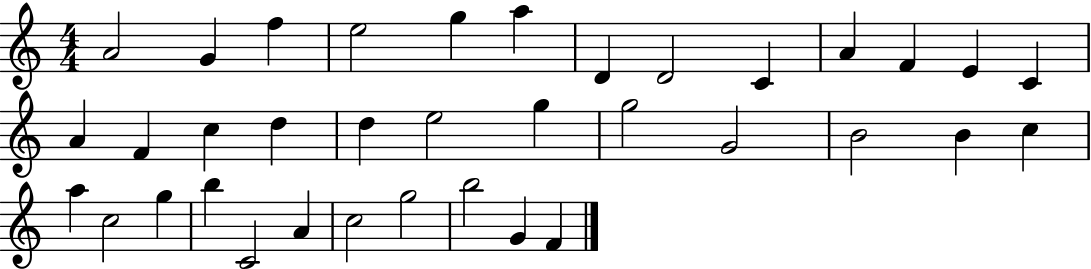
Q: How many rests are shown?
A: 0